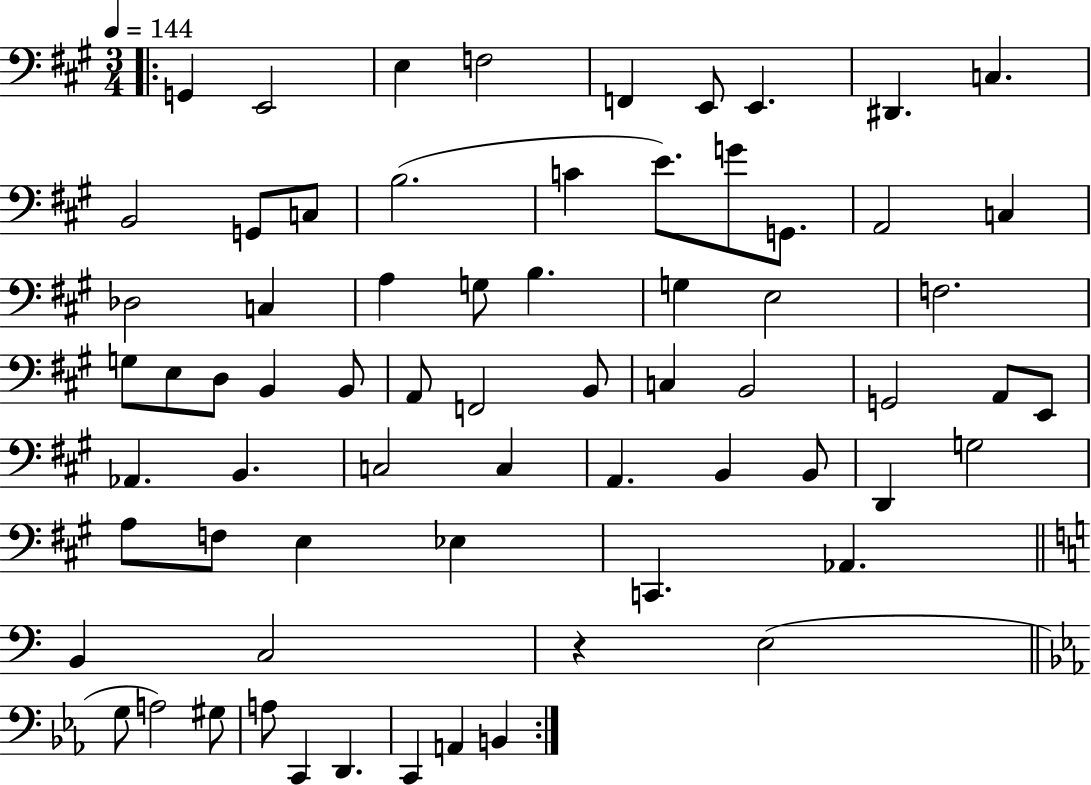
G2/q E2/h E3/q F3/h F2/q E2/e E2/q. D#2/q. C3/q. B2/h G2/e C3/e B3/h. C4/q E4/e. G4/e G2/e. A2/h C3/q Db3/h C3/q A3/q G3/e B3/q. G3/q E3/h F3/h. G3/e E3/e D3/e B2/q B2/e A2/e F2/h B2/e C3/q B2/h G2/h A2/e E2/e Ab2/q. B2/q. C3/h C3/q A2/q. B2/q B2/e D2/q G3/h A3/e F3/e E3/q Eb3/q C2/q. Ab2/q. B2/q C3/h R/q E3/h G3/e A3/h G#3/e A3/e C2/q D2/q. C2/q A2/q B2/q